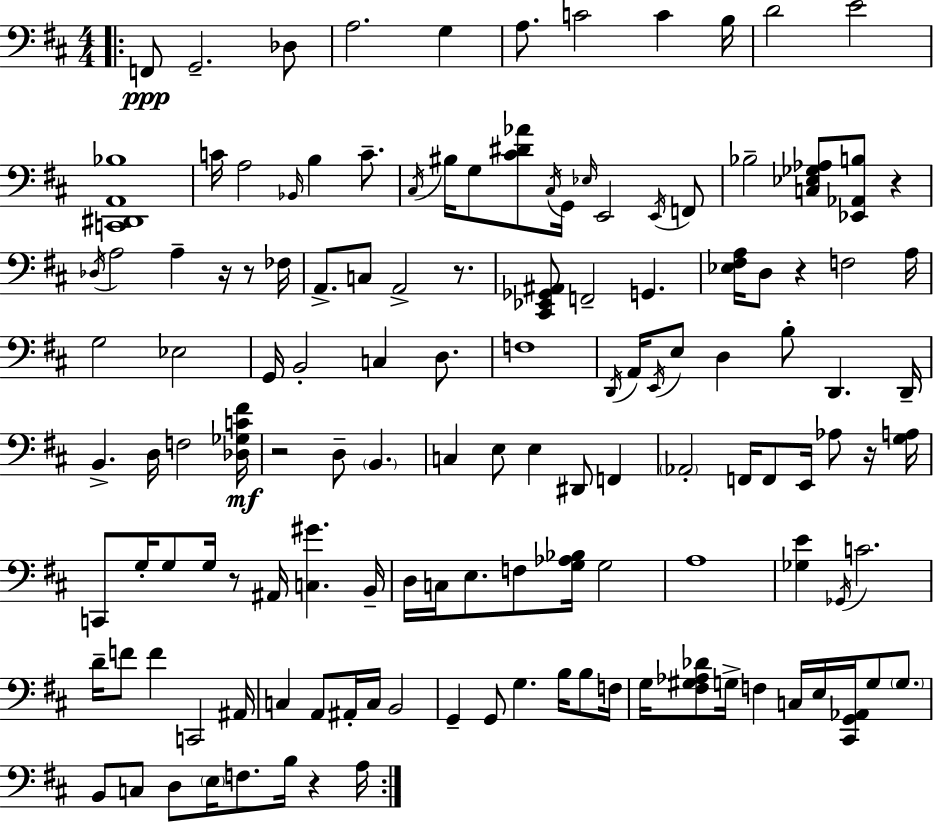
X:1
T:
M:4/4
L:1/8
K:D clef=bass
|: !ppp!=F,, !tenuto!G,,6 _D, | A,6 G,2 | A,3/2 =C4 =C2 B,/2 | D4 E4 |
[=C,,^D,,A,,_B,]8 | =C/2 A,4 {_B,,/2} =B,2 !tenuto!=C3/2 | {/C,/2} ^B,/2 G, [C^D_A] {/C,/2} G,,/2 {_E,/2} =E,,4 {/=E,,/2} =F,, | !tenuto!_B,4 [=C,_E,_G,_A,] [_E,,_A,,=B,] z2 |
{/_D,/2} A,4 !tenuto!A,2 z/2 z _F,/2 | !accent!A,,3/2 =C, !accent!A,,4 z3/2 | [C,,_E,,_G,,^A,,] !tenuto!=F,,4 =G,,3 | [_E,F,A,]/2 D, z2 =F,4 A,/2 |
G,4 _E,4 | G,,/2 .B,,4 =C,2 D,3/2 | =F,8 | {/D,,/2} A,,/2 {/E,,/2} E, D,2 .B, D,,3 !tenuto!D,,/2 |
!accent!B,,3 D,/2 =F,4 !mf![_D,_G,=C^F]/2 | z4 !tenuto!D, B,,3 | =C,2 E, E,2 ^D,, =F,,2 | ._A,,4 =F,,/2 =F,, E,,/2 _A, z/2 [G,=A,]/2 |
=C,, .G,/2 G, G,/2 z ^A,,/2 [=C,^G]3 !tenuto!B,,/2 | D,/2 =C,/2 E,3/2 =F, [G,_A,_B,]/2 G,4 | A,8 | [_G,E]2 {/_G,,/2} =C6 |
!tenuto!D/2 =F =F2 =C,,4 ^A,,/2 | =C,2 A,, .^A,,/2 =C,/2 B,,4 | !tenuto!G,,2 G,, G,3 B,/2 B, =F,/2 | G,/2 [F,^G,_A,_D] !accent!=G,/2 =F,2 =C,/2 E,/2 [^C,,=G,,_A,,]/2 =G, =G,3/2 |
B,, =C, D, E,/2 =F,3/2 B,/2 z2 A,/2 :|